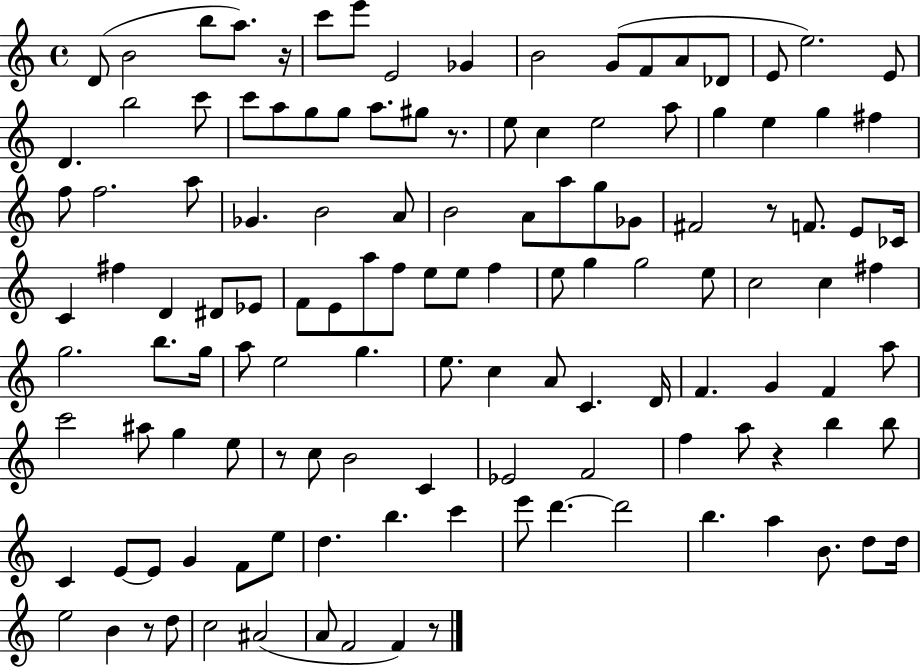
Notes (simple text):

D4/e B4/h B5/e A5/e. R/s C6/e E6/e E4/h Gb4/q B4/h G4/e F4/e A4/e Db4/e E4/e E5/h. E4/e D4/q. B5/h C6/e C6/e A5/e G5/e G5/e A5/e. G#5/e R/e. E5/e C5/q E5/h A5/e G5/q E5/q G5/q F#5/q F5/e F5/h. A5/e Gb4/q. B4/h A4/e B4/h A4/e A5/e G5/e Gb4/e F#4/h R/e F4/e. E4/e Cb4/s C4/q F#5/q D4/q D#4/e Eb4/e F4/e E4/e A5/e F5/e E5/e E5/e F5/q E5/e G5/q G5/h E5/e C5/h C5/q F#5/q G5/h. B5/e. G5/s A5/e E5/h G5/q. E5/e. C5/q A4/e C4/q. D4/s F4/q. G4/q F4/q A5/e C6/h A#5/e G5/q E5/e R/e C5/e B4/h C4/q Eb4/h F4/h F5/q A5/e R/q B5/q B5/e C4/q E4/e E4/e G4/q F4/e E5/e D5/q. B5/q. C6/q E6/e D6/q. D6/h B5/q. A5/q B4/e. D5/e D5/s E5/h B4/q R/e D5/e C5/h A#4/h A4/e F4/h F4/q R/e